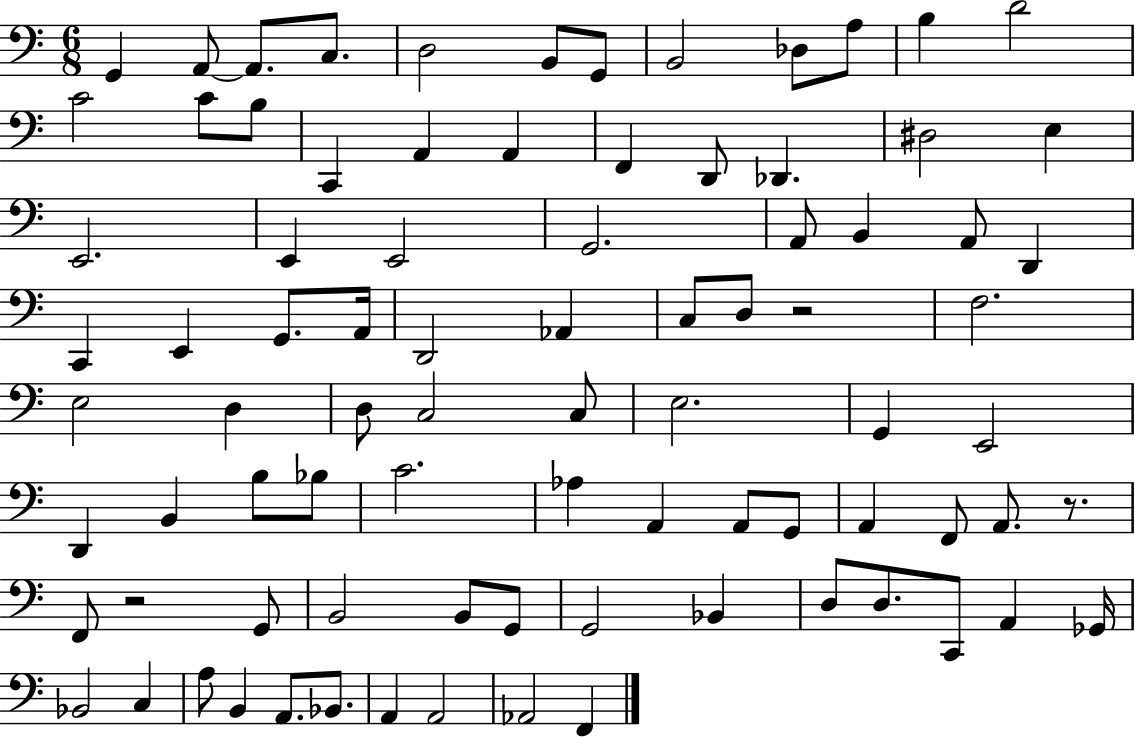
G2/q A2/e A2/e. C3/e. D3/h B2/e G2/e B2/h Db3/e A3/e B3/q D4/h C4/h C4/e B3/e C2/q A2/q A2/q F2/q D2/e Db2/q. D#3/h E3/q E2/h. E2/q E2/h G2/h. A2/e B2/q A2/e D2/q C2/q E2/q G2/e. A2/s D2/h Ab2/q C3/e D3/e R/h F3/h. E3/h D3/q D3/e C3/h C3/e E3/h. G2/q E2/h D2/q B2/q B3/e Bb3/e C4/h. Ab3/q A2/q A2/e G2/e A2/q F2/e A2/e. R/e. F2/e R/h G2/e B2/h B2/e G2/e G2/h Bb2/q D3/e D3/e. C2/e A2/q Gb2/s Bb2/h C3/q A3/e B2/q A2/e. Bb2/e. A2/q A2/h Ab2/h F2/q